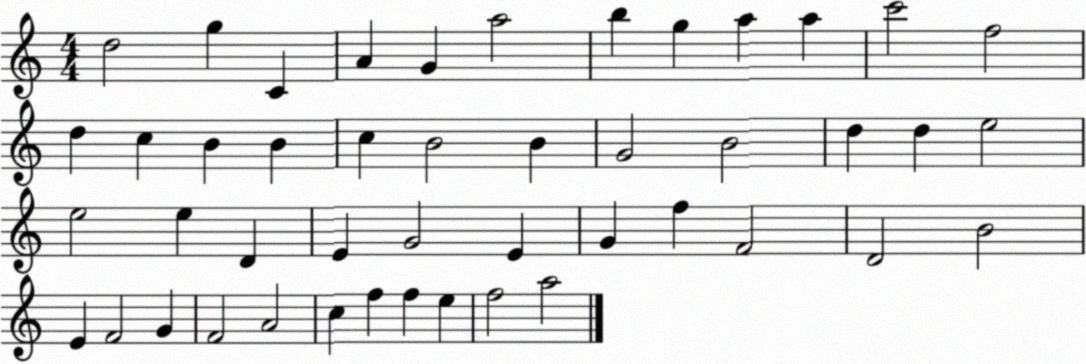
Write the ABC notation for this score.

X:1
T:
M:4/4
L:1/8
K:C
d4 g2 C2 | A2 G2 a4 | b2 g2 a2 a2 | c'4 f4 |
d2 c2 B2 B2 | c2 B4 B2 | G4 B4 | d2 d2 e4 |
e4 e2 D2 | E2 G4 E2 | G2 f2 F4 | D4 B4 |
E2 F4 G2 | F4 A4 | c2 f2 f2 e2 | f4 a4 |]